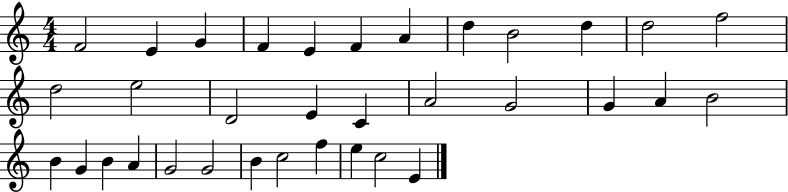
{
  \clef treble
  \numericTimeSignature
  \time 4/4
  \key c \major
  f'2 e'4 g'4 | f'4 e'4 f'4 a'4 | d''4 b'2 d''4 | d''2 f''2 | \break d''2 e''2 | d'2 e'4 c'4 | a'2 g'2 | g'4 a'4 b'2 | \break b'4 g'4 b'4 a'4 | g'2 g'2 | b'4 c''2 f''4 | e''4 c''2 e'4 | \break \bar "|."
}